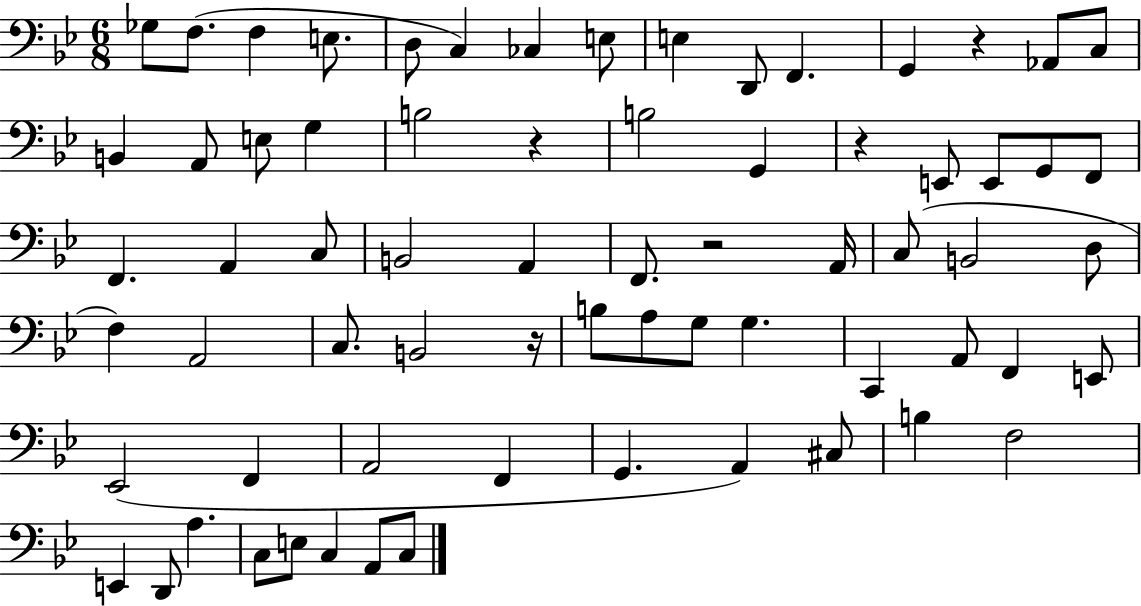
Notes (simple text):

Gb3/e F3/e. F3/q E3/e. D3/e C3/q Cb3/q E3/e E3/q D2/e F2/q. G2/q R/q Ab2/e C3/e B2/q A2/e E3/e G3/q B3/h R/q B3/h G2/q R/q E2/e E2/e G2/e F2/e F2/q. A2/q C3/e B2/h A2/q F2/e. R/h A2/s C3/e B2/h D3/e F3/q A2/h C3/e. B2/h R/s B3/e A3/e G3/e G3/q. C2/q A2/e F2/q E2/e Eb2/h F2/q A2/h F2/q G2/q. A2/q C#3/e B3/q F3/h E2/q D2/e A3/q. C3/e E3/e C3/q A2/e C3/e